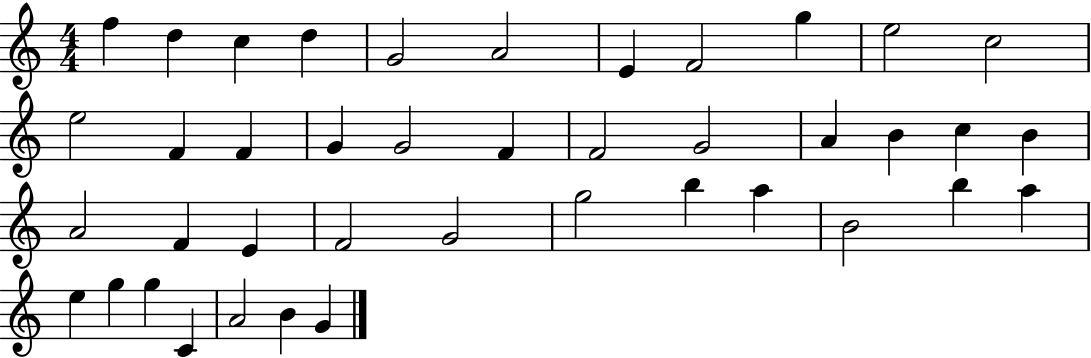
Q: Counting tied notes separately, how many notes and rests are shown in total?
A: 41